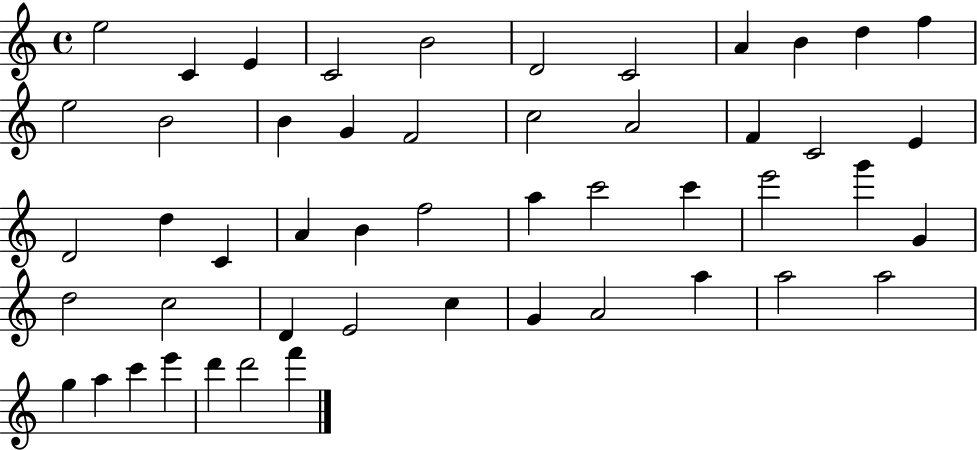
E5/h C4/q E4/q C4/h B4/h D4/h C4/h A4/q B4/q D5/q F5/q E5/h B4/h B4/q G4/q F4/h C5/h A4/h F4/q C4/h E4/q D4/h D5/q C4/q A4/q B4/q F5/h A5/q C6/h C6/q E6/h G6/q G4/q D5/h C5/h D4/q E4/h C5/q G4/q A4/h A5/q A5/h A5/h G5/q A5/q C6/q E6/q D6/q D6/h F6/q